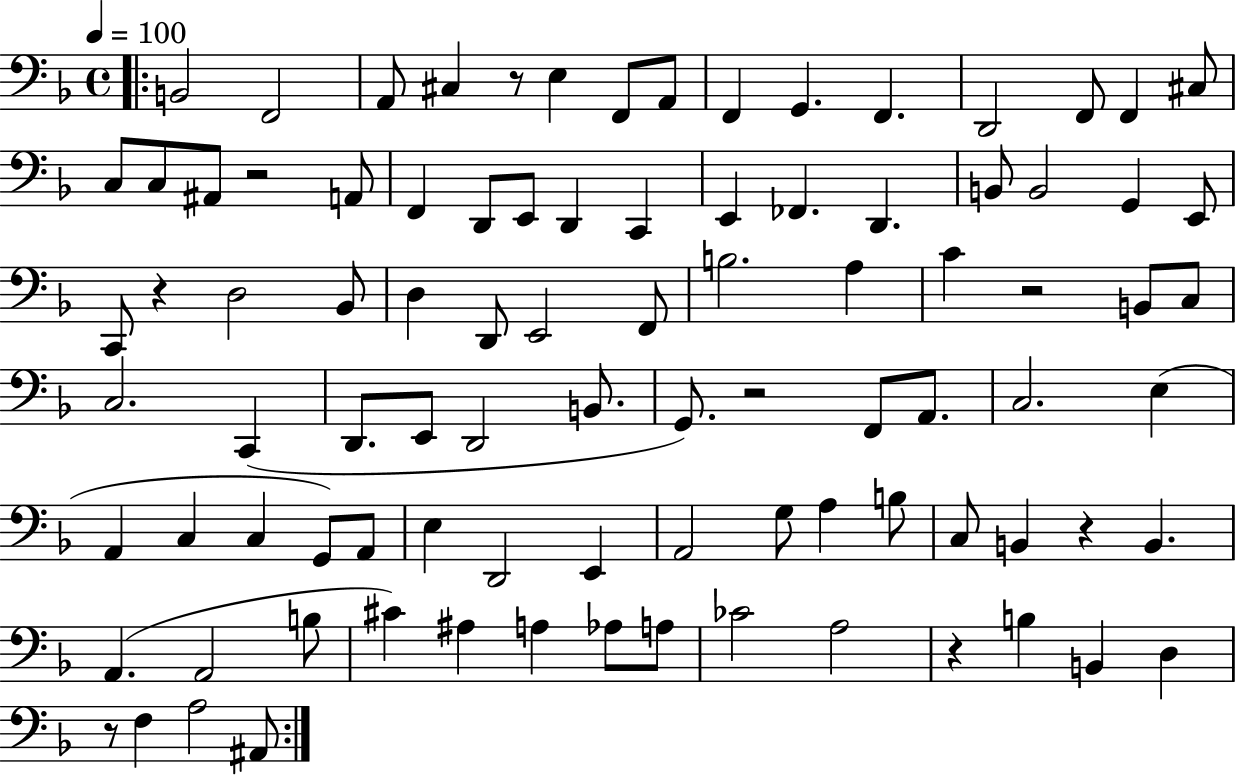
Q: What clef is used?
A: bass